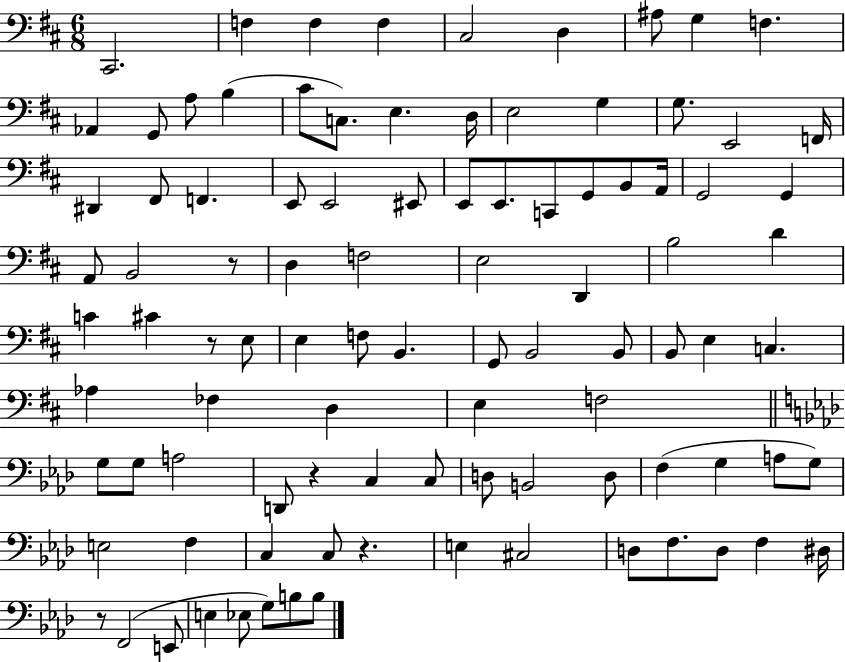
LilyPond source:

{
  \clef bass
  \numericTimeSignature
  \time 6/8
  \key d \major
  cis,2. | f4 f4 f4 | cis2 d4 | ais8 g4 f4. | \break aes,4 g,8 a8 b4( | cis'8 c8.) e4. d16 | e2 g4 | g8. e,2 f,16 | \break dis,4 fis,8 f,4. | e,8 e,2 eis,8 | e,8 e,8. c,8 g,8 b,8 a,16 | g,2 g,4 | \break a,8 b,2 r8 | d4 f2 | e2 d,4 | b2 d'4 | \break c'4 cis'4 r8 e8 | e4 f8 b,4. | g,8 b,2 b,8 | b,8 e4 c4. | \break aes4 fes4 d4 | e4 f2 | \bar "||" \break \key aes \major g8 g8 a2 | d,8 r4 c4 c8 | d8 b,2 d8 | f4( g4 a8 g8) | \break e2 f4 | c4 c8 r4. | e4 cis2 | d8 f8. d8 f4 dis16 | \break r8 f,2( e,8 | e4 ees8 g8) b8 b8 | \bar "|."
}